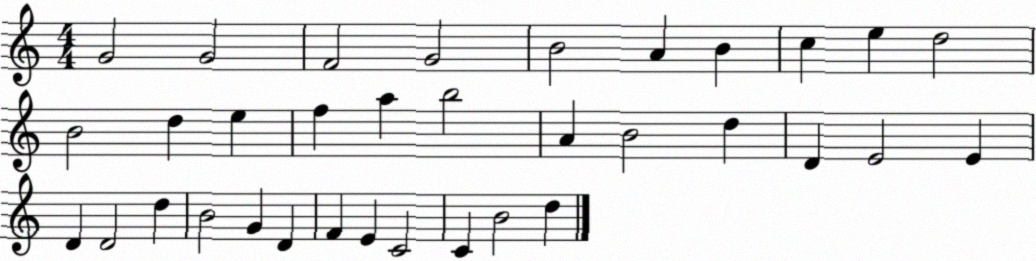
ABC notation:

X:1
T:
M:4/4
L:1/8
K:C
G4 G4 | F4 G4 | B4 A2 B2 | c2 e2 d4 |
B4 d2 e2 | f2 a2 b4 | A2 B4 d2 | D2 E4 E2 |
D2 D4 d2 | B4 G2 D2 | F2 E2 C4 | C2 B4 d2 |]